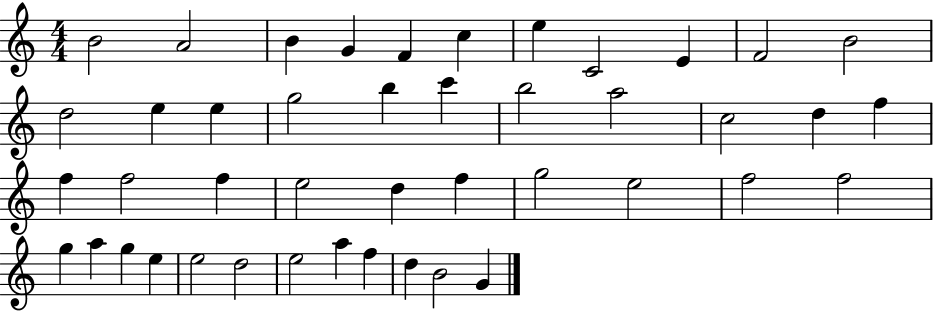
{
  \clef treble
  \numericTimeSignature
  \time 4/4
  \key c \major
  b'2 a'2 | b'4 g'4 f'4 c''4 | e''4 c'2 e'4 | f'2 b'2 | \break d''2 e''4 e''4 | g''2 b''4 c'''4 | b''2 a''2 | c''2 d''4 f''4 | \break f''4 f''2 f''4 | e''2 d''4 f''4 | g''2 e''2 | f''2 f''2 | \break g''4 a''4 g''4 e''4 | e''2 d''2 | e''2 a''4 f''4 | d''4 b'2 g'4 | \break \bar "|."
}